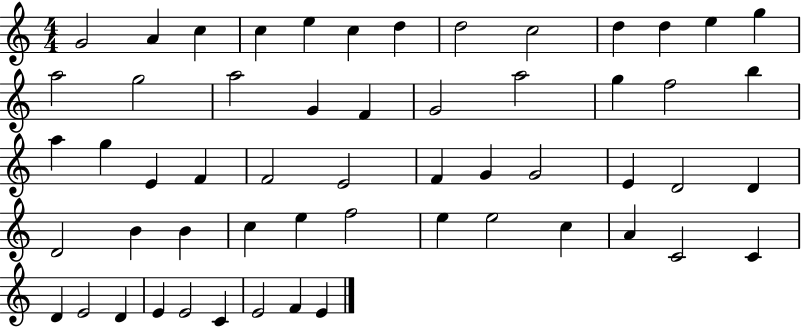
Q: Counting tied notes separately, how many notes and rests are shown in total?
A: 56